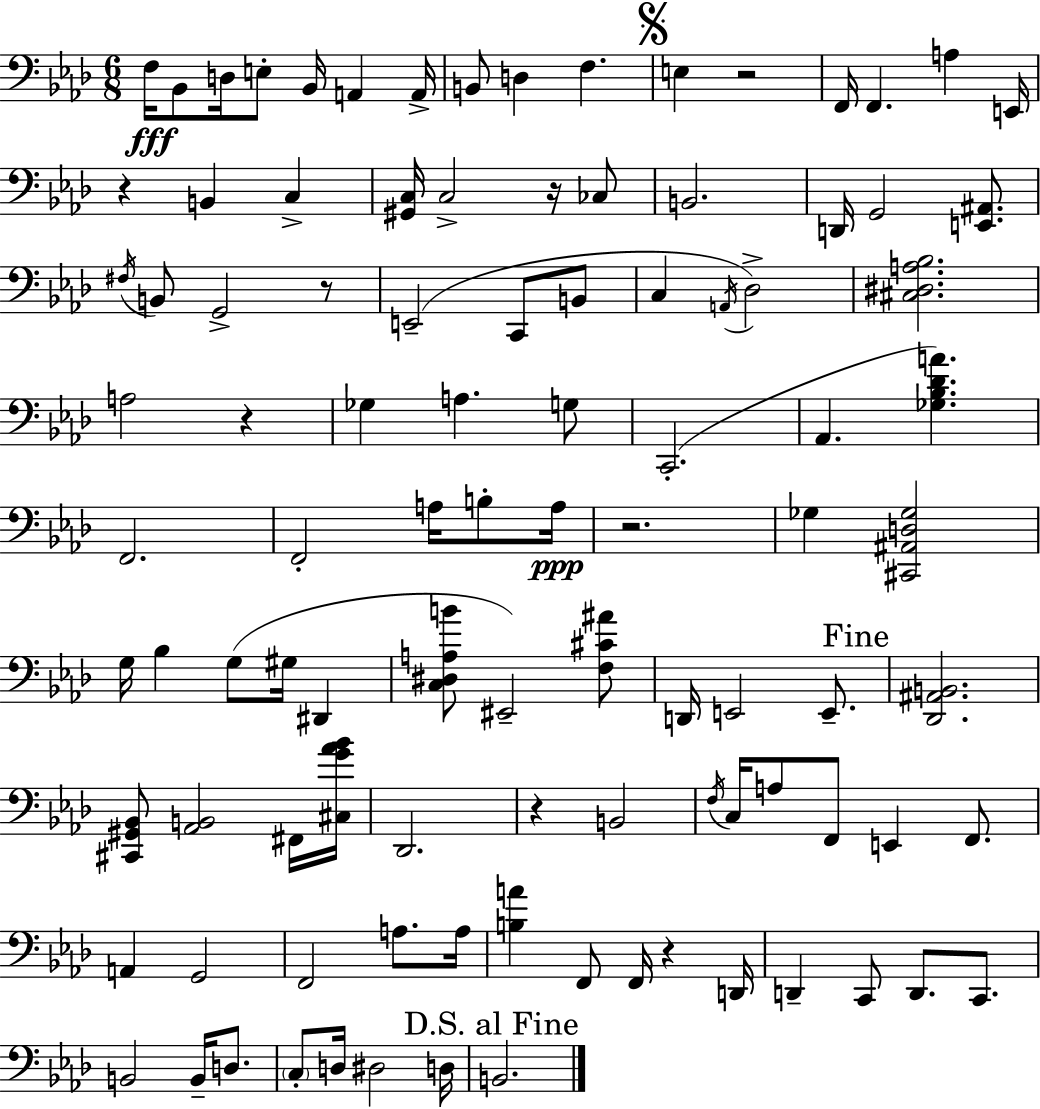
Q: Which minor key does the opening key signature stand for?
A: F minor